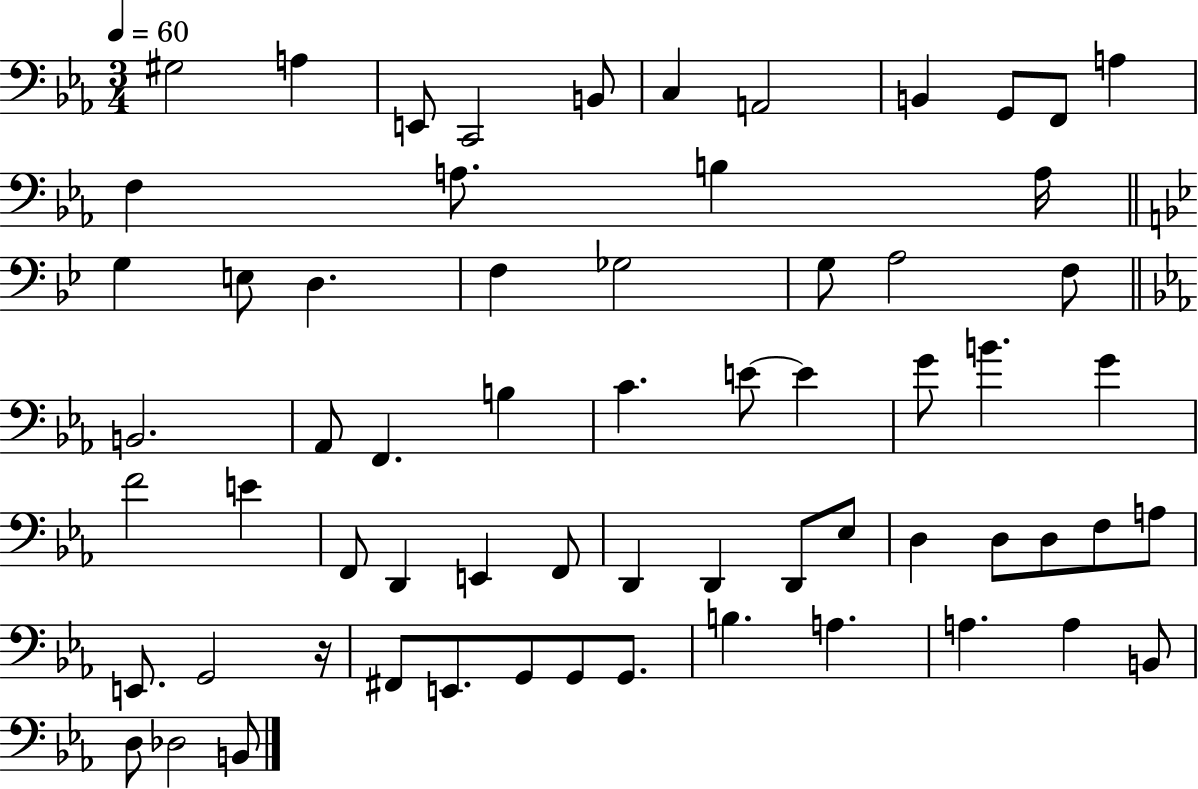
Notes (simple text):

G#3/h A3/q E2/e C2/h B2/e C3/q A2/h B2/q G2/e F2/e A3/q F3/q A3/e. B3/q A3/s G3/q E3/e D3/q. F3/q Gb3/h G3/e A3/h F3/e B2/h. Ab2/e F2/q. B3/q C4/q. E4/e E4/q G4/e B4/q. G4/q F4/h E4/q F2/e D2/q E2/q F2/e D2/q D2/q D2/e Eb3/e D3/q D3/e D3/e F3/e A3/e E2/e. G2/h R/s F#2/e E2/e. G2/e G2/e G2/e. B3/q. A3/q. A3/q. A3/q B2/e D3/e Db3/h B2/e